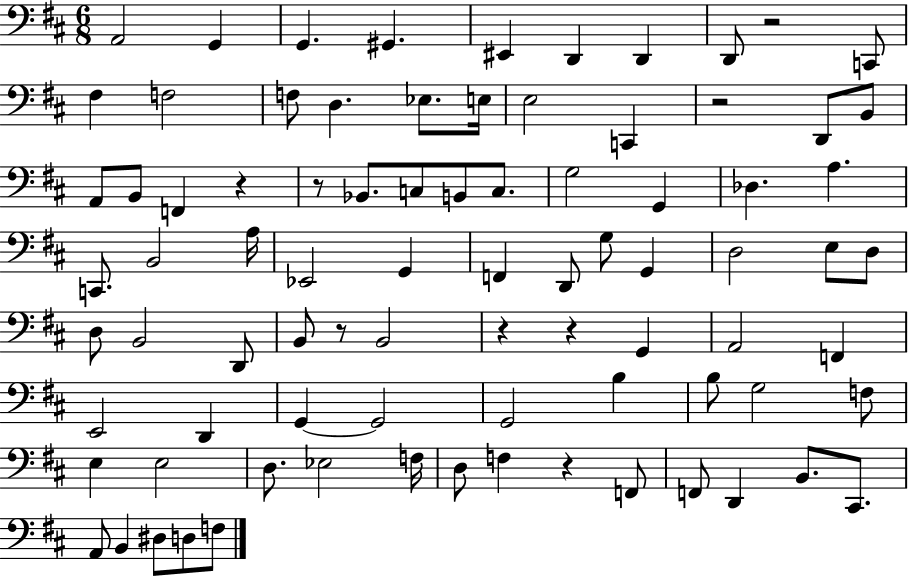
{
  \clef bass
  \numericTimeSignature
  \time 6/8
  \key d \major
  a,2 g,4 | g,4. gis,4. | eis,4 d,4 d,4 | d,8 r2 c,8 | \break fis4 f2 | f8 d4. ees8. e16 | e2 c,4 | r2 d,8 b,8 | \break a,8 b,8 f,4 r4 | r8 bes,8. c8 b,8 c8. | g2 g,4 | des4. a4. | \break c,8. b,2 a16 | ees,2 g,4 | f,4 d,8 g8 g,4 | d2 e8 d8 | \break d8 b,2 d,8 | b,8 r8 b,2 | r4 r4 g,4 | a,2 f,4 | \break e,2 d,4 | g,4~ g,2 | g,2 b4 | b8 g2 f8 | \break e4 e2 | d8. ees2 f16 | d8 f4 r4 f,8 | f,8 d,4 b,8. cis,8. | \break a,8 b,4 dis8 d8 f8 | \bar "|."
}